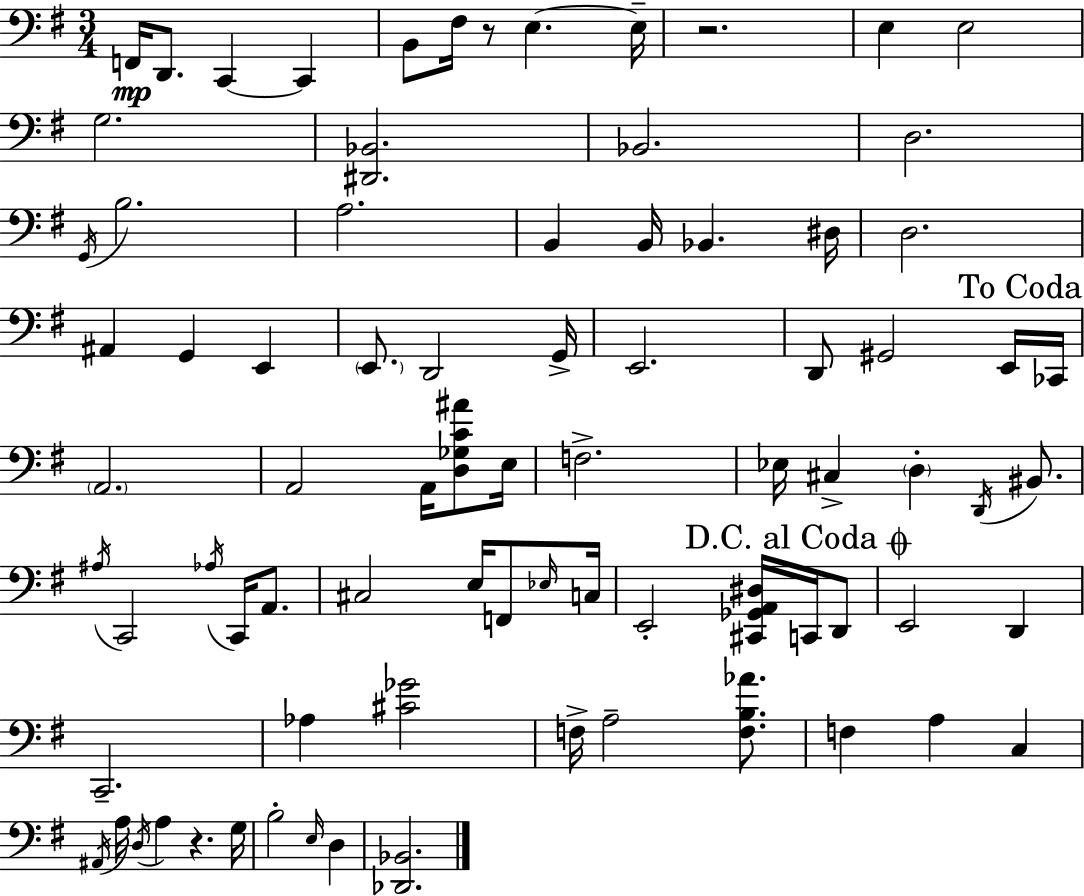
{
  \clef bass
  \numericTimeSignature
  \time 3/4
  \key g \major
  f,16\mp d,8. c,4~ c,4 | b,8 fis16 r8 e4.~ e16-- | r2. | e4 e2 | \break g2. | <dis, bes,>2. | bes,2. | d2. | \break \acciaccatura { g,16 } b2. | a2. | b,4 b,16 bes,4. dis16 | d2. | \break ais,4 g,4 e,4 | \parenthesize e,8. d,2 g,16-> | e,2. | d,8 gis,2 e,16 ces,16 | \break \once \override Score.RehearsalMark.break-visibility = #begin-of-line-invisible \once \override Score.RehearsalMark.self-alignment-X = #RIGHT \mark "To Coda" \parenthesize a,2. | a,2 a,16 <d ges c' ais'>8 e16 | f2.-> | ees16 cis4-> \parenthesize d4-. \acciaccatura { d,16 } bis,8. | \break \acciaccatura { ais16 } c,2 \acciaccatura { aes16 } c,16 a,8. | cis2 e16 f,8 \grace { ees16 } c16 | e,2-. <cis, ges, a, dis>16 c,16 d,8 | \once \override Score.RehearsalMark.break-visibility = #begin-of-line-invisible \once \override Score.RehearsalMark.self-alignment-X = #RIGHT \mark "D.C. al Coda" <>^\markup { \musicglyph "scripts.coda" } e,2 d,4 | \break c,2.-- | aes4 <cis' ges'>2 | f16-> a2-- <f b aes'>8. | f4 a4 c4 | \break \acciaccatura { ais,16 } a16 \acciaccatura { d16 } a4 r4. g16 | b2-. \grace { e16 } d4 | <des, bes,>2. | \bar "|."
}